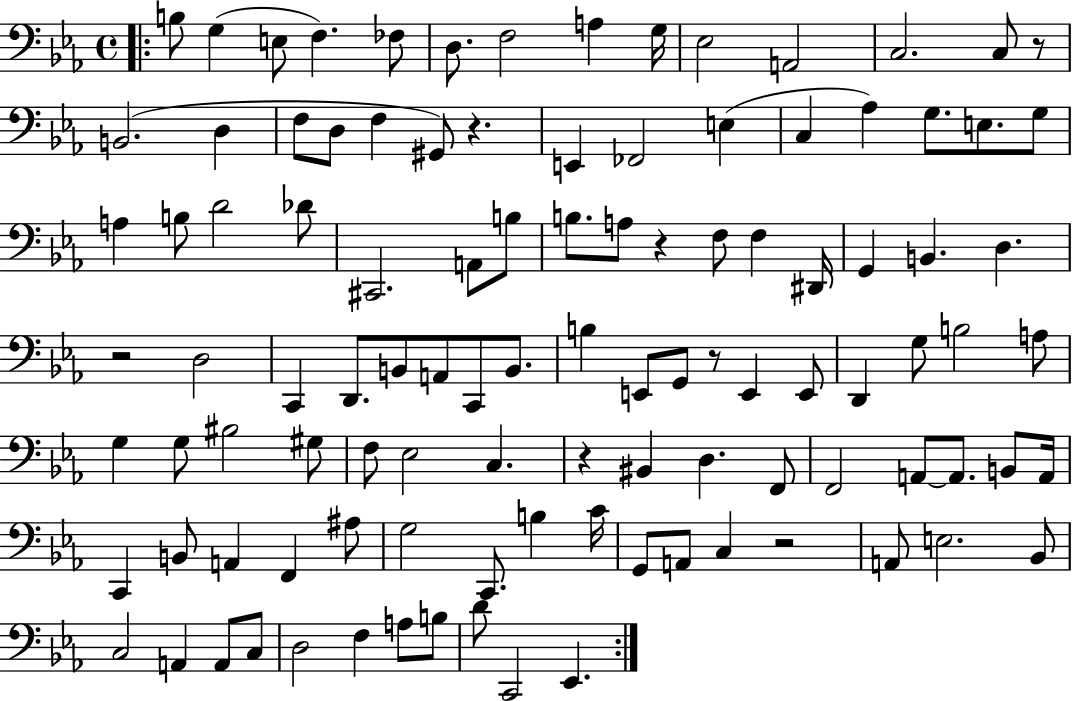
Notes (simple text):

B3/e G3/q E3/e F3/q. Fb3/e D3/e. F3/h A3/q G3/s Eb3/h A2/h C3/h. C3/e R/e B2/h. D3/q F3/e D3/e F3/q G#2/e R/q. E2/q Fb2/h E3/q C3/q Ab3/q G3/e. E3/e. G3/e A3/q B3/e D4/h Db4/e C#2/h. A2/e B3/e B3/e. A3/e R/q F3/e F3/q D#2/s G2/q B2/q. D3/q. R/h D3/h C2/q D2/e. B2/e A2/e C2/e B2/e. B3/q E2/e G2/e R/e E2/q E2/e D2/q G3/e B3/h A3/e G3/q G3/e B#3/h G#3/e F3/e Eb3/h C3/q. R/q B#2/q D3/q. F2/e F2/h A2/e A2/e. B2/e A2/s C2/q B2/e A2/q F2/q A#3/e G3/h C2/e. B3/q C4/s G2/e A2/e C3/q R/h A2/e E3/h. Bb2/e C3/h A2/q A2/e C3/e D3/h F3/q A3/e B3/e D4/e C2/h Eb2/q.